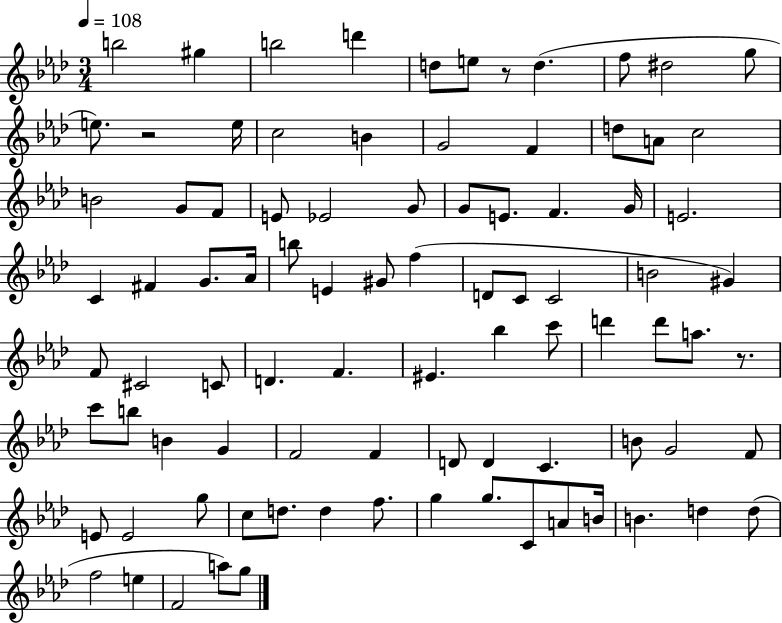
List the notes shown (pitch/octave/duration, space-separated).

B5/h G#5/q B5/h D6/q D5/e E5/e R/e D5/q. F5/e D#5/h G5/e E5/e. R/h E5/s C5/h B4/q G4/h F4/q D5/e A4/e C5/h B4/h G4/e F4/e E4/e Eb4/h G4/e G4/e E4/e. F4/q. G4/s E4/h. C4/q F#4/q G4/e. Ab4/s B5/e E4/q G#4/e F5/q D4/e C4/e C4/h B4/h G#4/q F4/e C#4/h C4/e D4/q. F4/q. E#4/q. Bb5/q C6/e D6/q D6/e A5/e. R/e. C6/e B5/e B4/q G4/q F4/h F4/q D4/e D4/q C4/q. B4/e G4/h F4/e E4/e E4/h G5/e C5/e D5/e. D5/q F5/e. G5/q G5/e. C4/e A4/e B4/s B4/q. D5/q D5/e F5/h E5/q F4/h A5/e G5/e